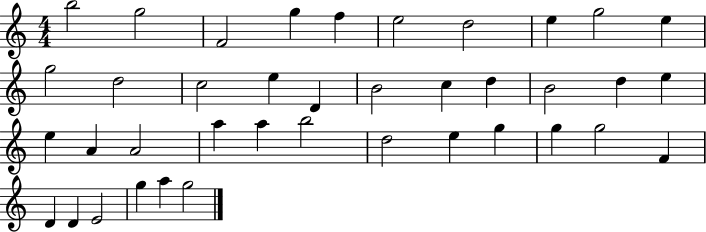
B5/h G5/h F4/h G5/q F5/q E5/h D5/h E5/q G5/h E5/q G5/h D5/h C5/h E5/q D4/q B4/h C5/q D5/q B4/h D5/q E5/q E5/q A4/q A4/h A5/q A5/q B5/h D5/h E5/q G5/q G5/q G5/h F4/q D4/q D4/q E4/h G5/q A5/q G5/h